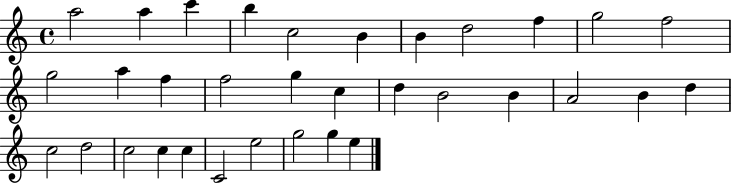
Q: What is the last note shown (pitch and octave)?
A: E5